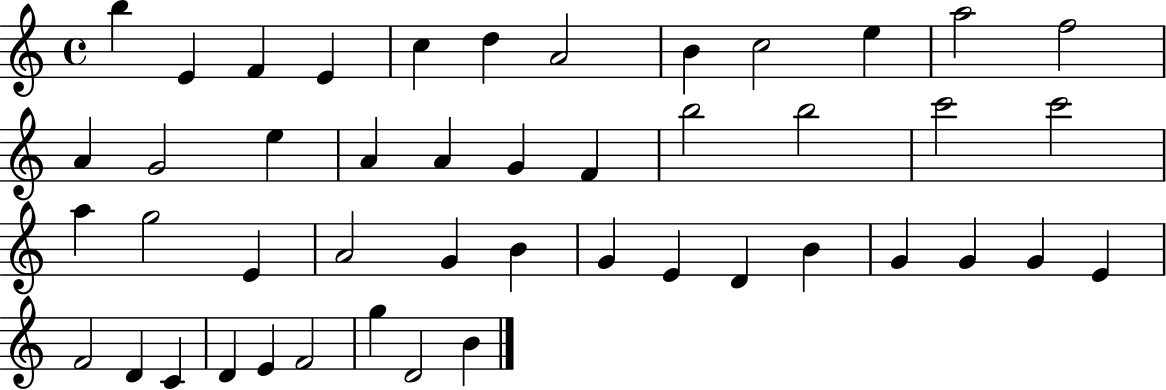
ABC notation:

X:1
T:
M:C
L:1/8
K:C
b2 E2 F2 E2 | c2 d2 A4 | B2 c4 e2 | a4 f4 |
A2 G4 e2 | A2 A2 G2 F2 | b4 b4 | c'4 c'4 |
a2 g4 E2 | A4 G2 B2 | G2 E2 D2 B2 | G2 G2 G2 E2 |
F4 D2 C2 | D2 E2 F4 | g2 D4 B2 |]